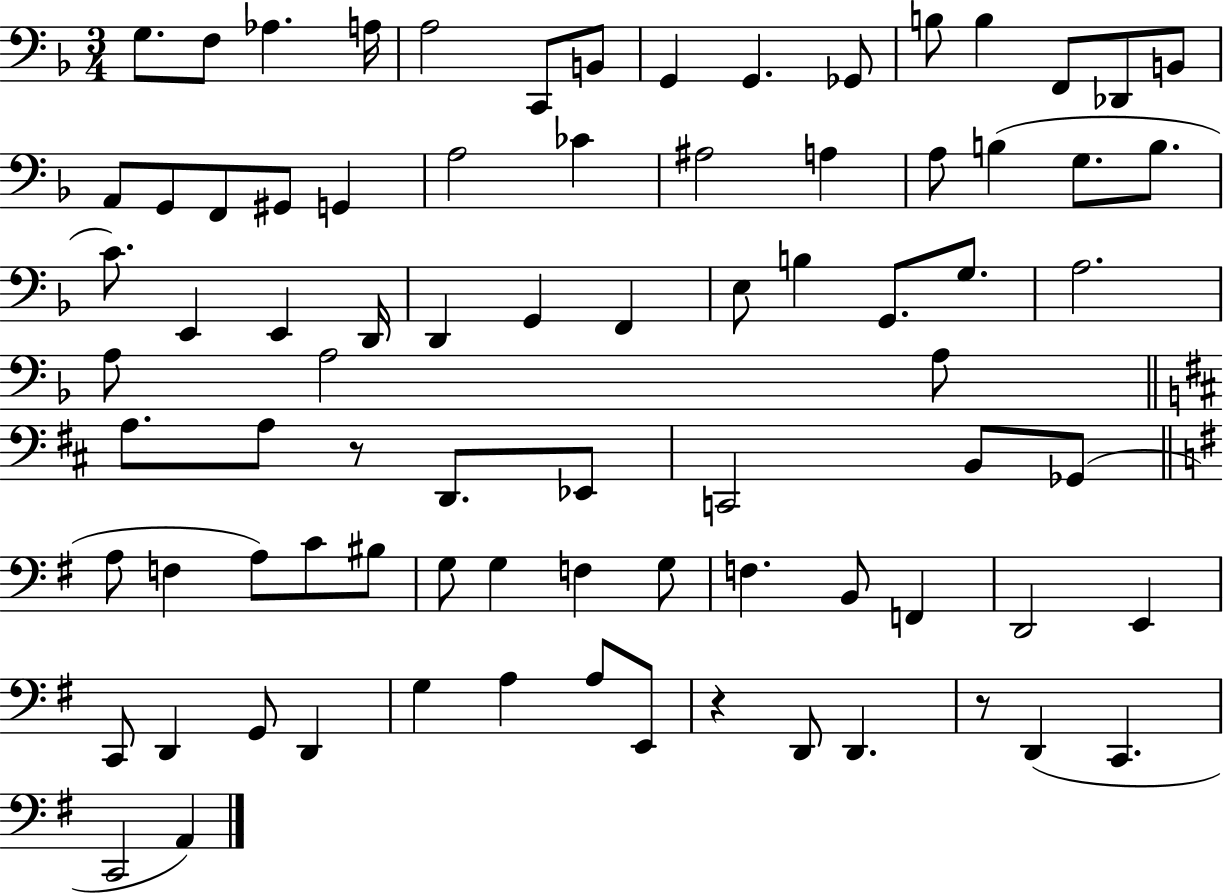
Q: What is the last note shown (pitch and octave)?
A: A2